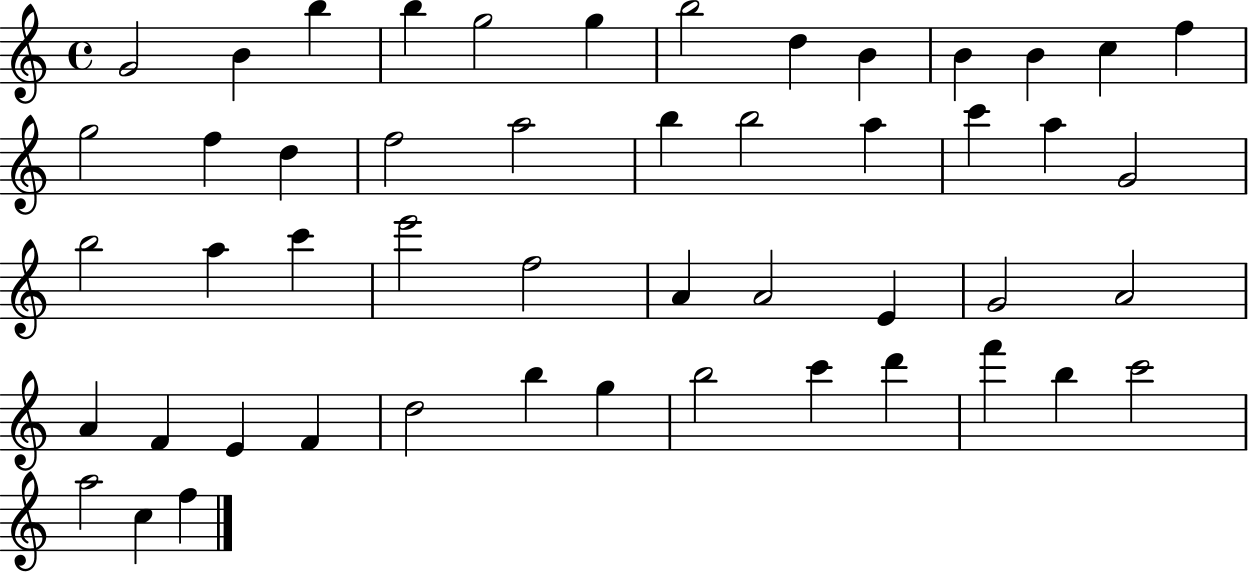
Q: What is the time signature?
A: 4/4